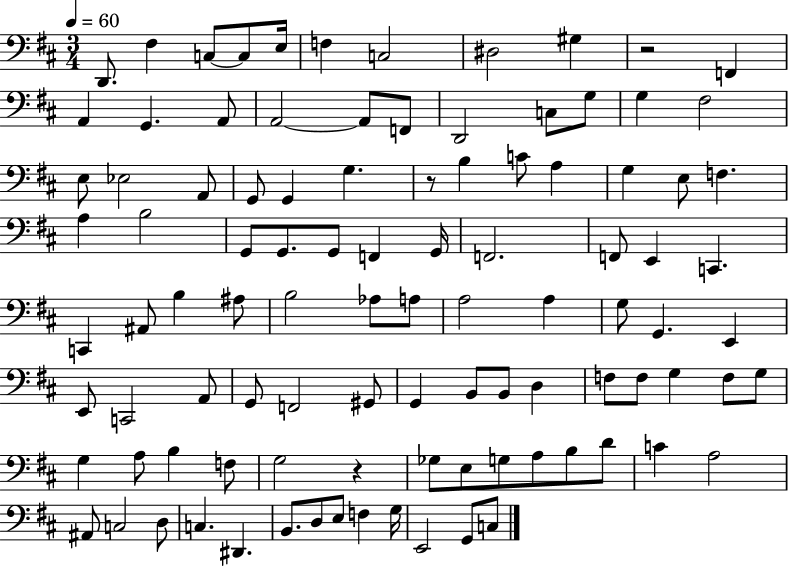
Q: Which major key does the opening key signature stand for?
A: D major